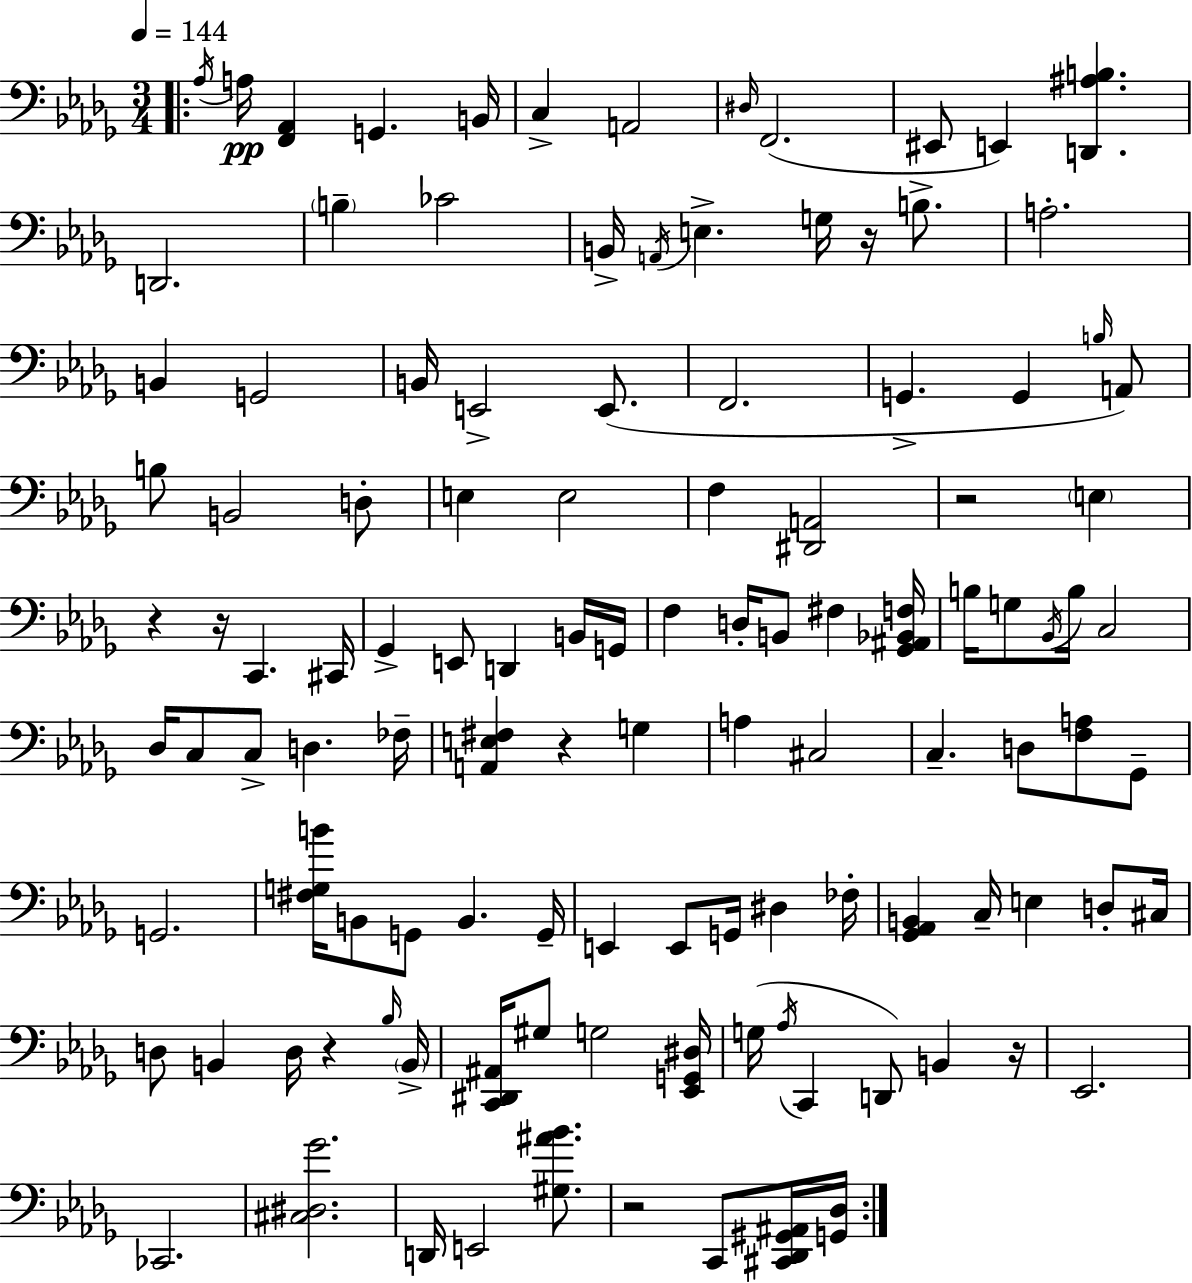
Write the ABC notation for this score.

X:1
T:
M:3/4
L:1/8
Q:1/4=144
K:Bbm clef=bass
|: {/A,/2} !pp!=A,/2 [F,,_A,,]2 =G,,3 =B,,/2 | !accent!C,2 =A,,4 | {^D,/2} (F,,6 | ^E,, =E,,2) [=D,,^A,=B,]3 |
=D,,6 | !tenuto!=B,2 _C4 | !accent!=B,,/2 {/=A,,/2} !accent!=E,3 =G,/2 z/2 !accent!=B,3/2 | .=A,6 |
=B,,2 =G,,4 | =B,,/2 !accent!=E,,4 (=E,,3/2 | F,,6 | !accent!=G,,3 =G,,2 {=B,/2} =A,,) |
=B, =B,,4 .=D, | =E,2 =E,4 | F,2 [^D,,=A,,]4 | z4 =E,2 |
z2 z/2 C,,3 ^C,,/2 | !accent!G,,2 =E,, =D,,2 =B,,/2 =G,,/2 | F,2 .=D,/2 =B,, ^F,2 [G,,^A,,_B,,=F,]/2 | =B,/2 =G, {/_B,,/2} =B,/2 C,4 |
D,/2 C, !accent!C, =D,3 !tenuto!_F,/2 | [=A,,=E,^F,]2 z2 =G,2 | =A,2 ^C,4 | !tenuto!C,3 =D, [F,=A,] !tenuto!G,, |
=G,,6 | [^F,=G,=B]/2 =B,, =G,, =B,,3 !tenuto!=G,,/2 | =E,,2 =E,, =G,,/2 ^D,2 ._F,/2 | [G,,A,,=B,,]2 !tenuto!C,/2 =E,2 .=D, ^C,/2 |
=D, =B,,2 =D,/2 z2 {_B,/2} !accent!=B,,/2 | [C,,^D,,^A,,]/2 ^G, =G,4 [E,,=G,,^D,]/2 | (=G,/2 {/A,/2} C,,2 =D,,) =B,,2 z/2 | E,,6 |
_C,,6 | [^C,^D,G]6 | =D,,/2 =E,,4 [^G,^AB]3/2 | z4 C,, [^C,,D,,^G,,^A,,]/2 [=G,,D,]/2 :|